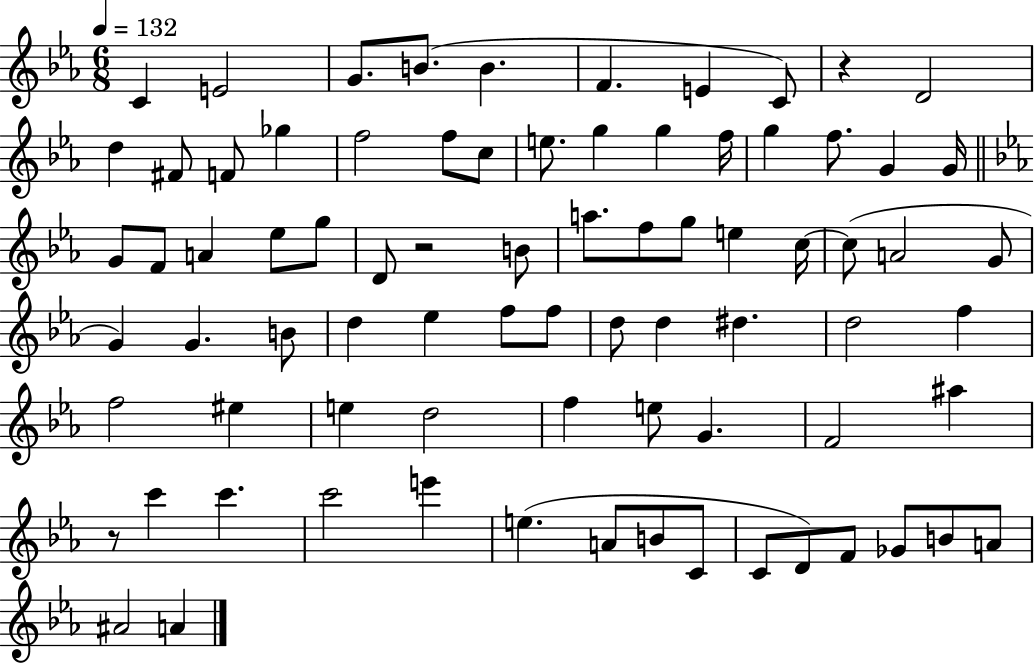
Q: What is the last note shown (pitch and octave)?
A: A4